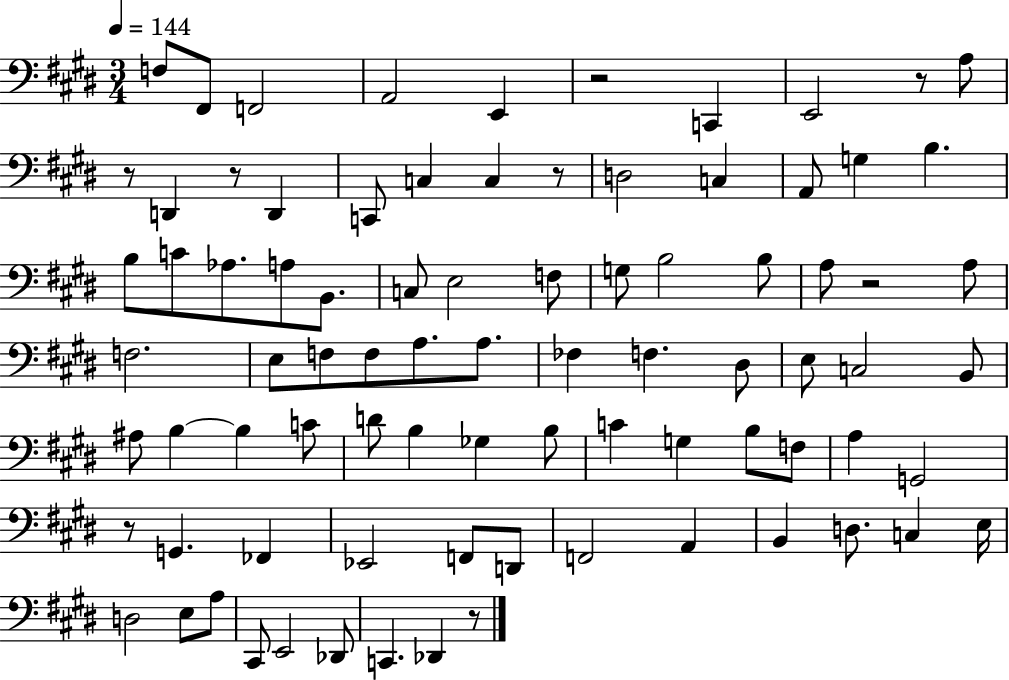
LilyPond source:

{
  \clef bass
  \numericTimeSignature
  \time 3/4
  \key e \major
  \tempo 4 = 144
  f8 fis,8 f,2 | a,2 e,4 | r2 c,4 | e,2 r8 a8 | \break r8 d,4 r8 d,4 | c,8 c4 c4 r8 | d2 c4 | a,8 g4 b4. | \break b8 c'8 aes8. a8 b,8. | c8 e2 f8 | g8 b2 b8 | a8 r2 a8 | \break f2. | e8 f8 f8 a8. a8. | fes4 f4. dis8 | e8 c2 b,8 | \break ais8 b4~ b4 c'8 | d'8 b4 ges4 b8 | c'4 g4 b8 f8 | a4 g,2 | \break r8 g,4. fes,4 | ees,2 f,8 d,8 | f,2 a,4 | b,4 d8. c4 e16 | \break d2 e8 a8 | cis,8 e,2 des,8 | c,4. des,4 r8 | \bar "|."
}